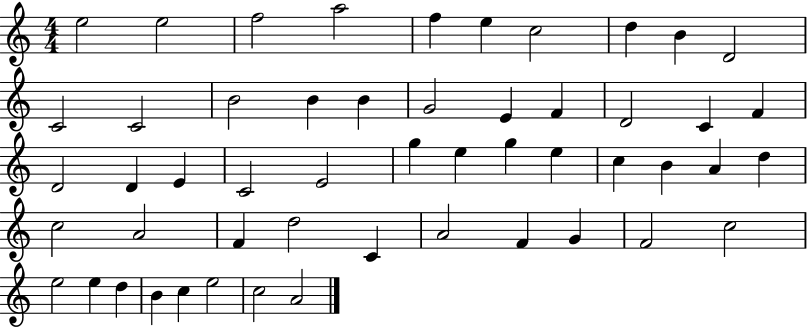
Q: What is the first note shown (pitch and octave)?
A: E5